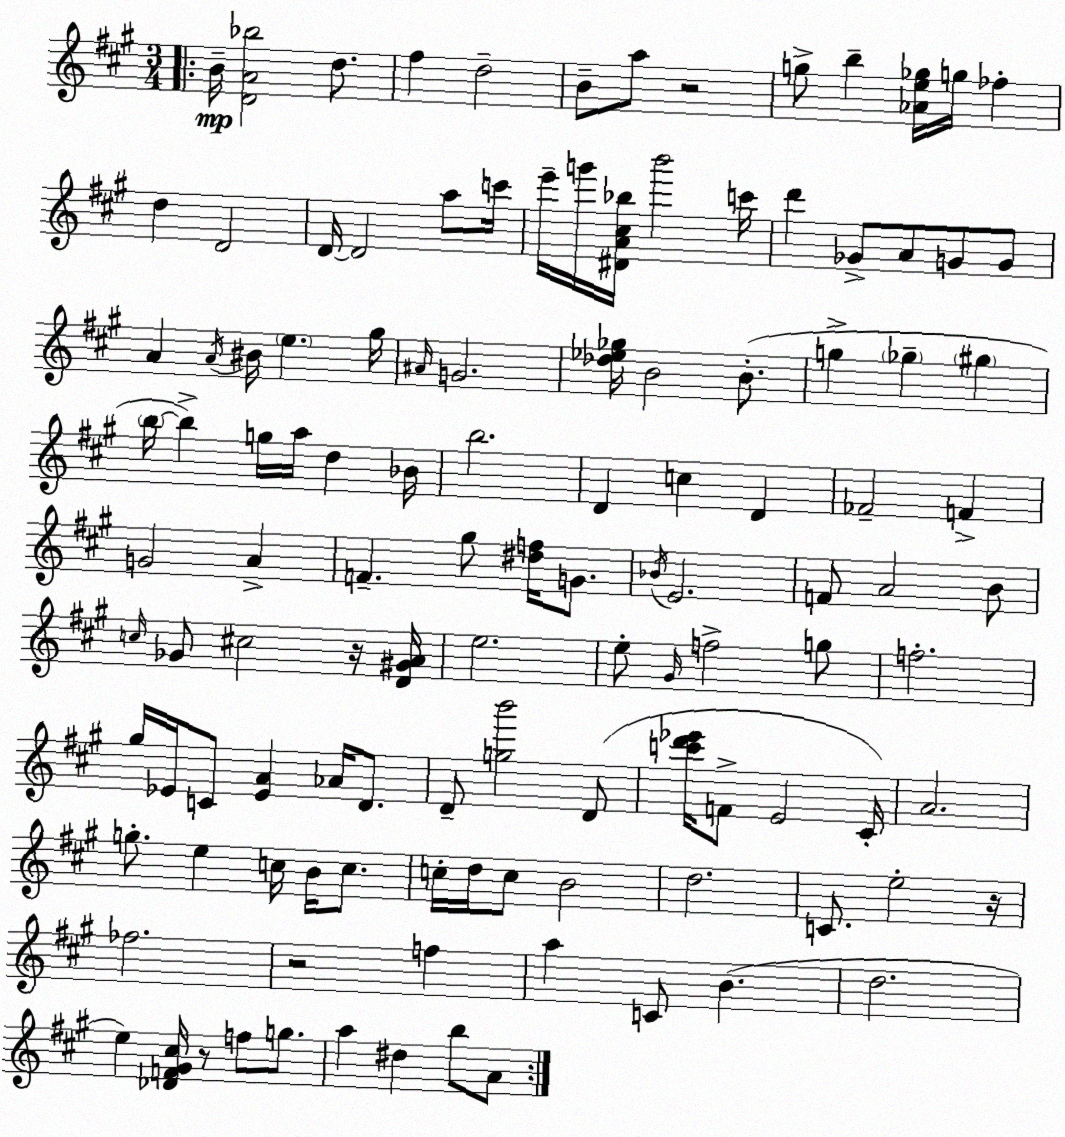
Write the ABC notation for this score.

X:1
T:
M:3/4
L:1/8
K:A
|: !mp!!tenuto!B/2 [DA_b]4 d3/2 | f2 !tenuto!d4 | !tenuto!B a z4 | !accent!=g !tenuto!b2 [_Ae_g]/2 =g/2 ._f2 |
d2 D4 | D/2- D4 a =c'/2 | !tenuto!e'/2 =g'/2 [^DAc_b]/2 =b'4 =c'/2 | d'2 !accent!_G A =G =G |
A2 {/A/2} ^B/2 e3 g/2 | {^A/2} =G6 | [_d_e_g]/2 B4 (.B3/2 | !accent!=g2 !tenuto!_g2 ^g2 |
b/2- !accent!b2) =g/2 a/2 d2 _B/2 | b6 | D2 =c2 D2 | !tenuto!_F4 !accent!=F2 |
=G4 !accent!A2 | !tenuto!=F3 g [^d=f]/2 =G3/2 | {/_B/2} E6 | =F A4 B |
{=c/2} _G ^c4 z/2 [D^GA]/2 | e6 | .e {G/2} !accent!=f4 =g | .=f6 |
g/2 _E/2 =C [_EA]2 _A/2 D3/2 | !tenuto!D [=gb']4 (D | [=c'd'_e']/2 !accent!=F =E4 .^C/2) | A6 |
.=g3/2 e2 =c/2 B/2 =c3/2 | .=c/2 d/2 =c B4 | d6 | =C3/2 .e4 z/2 |
_f6 | z4 =f2 | a2 =C (B3 | d6 |
e2) [_D=FGc]/2 z =f =g3/2 | a2 ^d2 b A :|